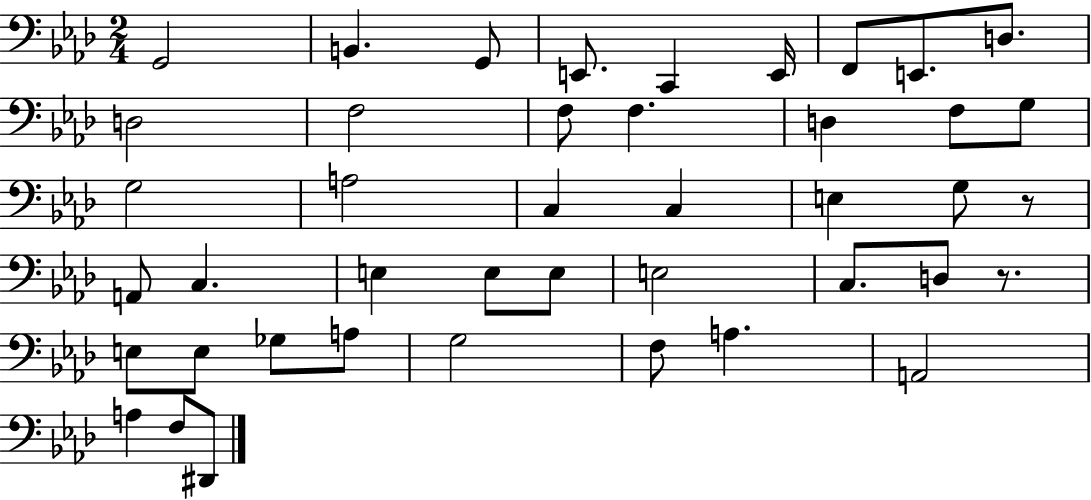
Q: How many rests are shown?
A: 2